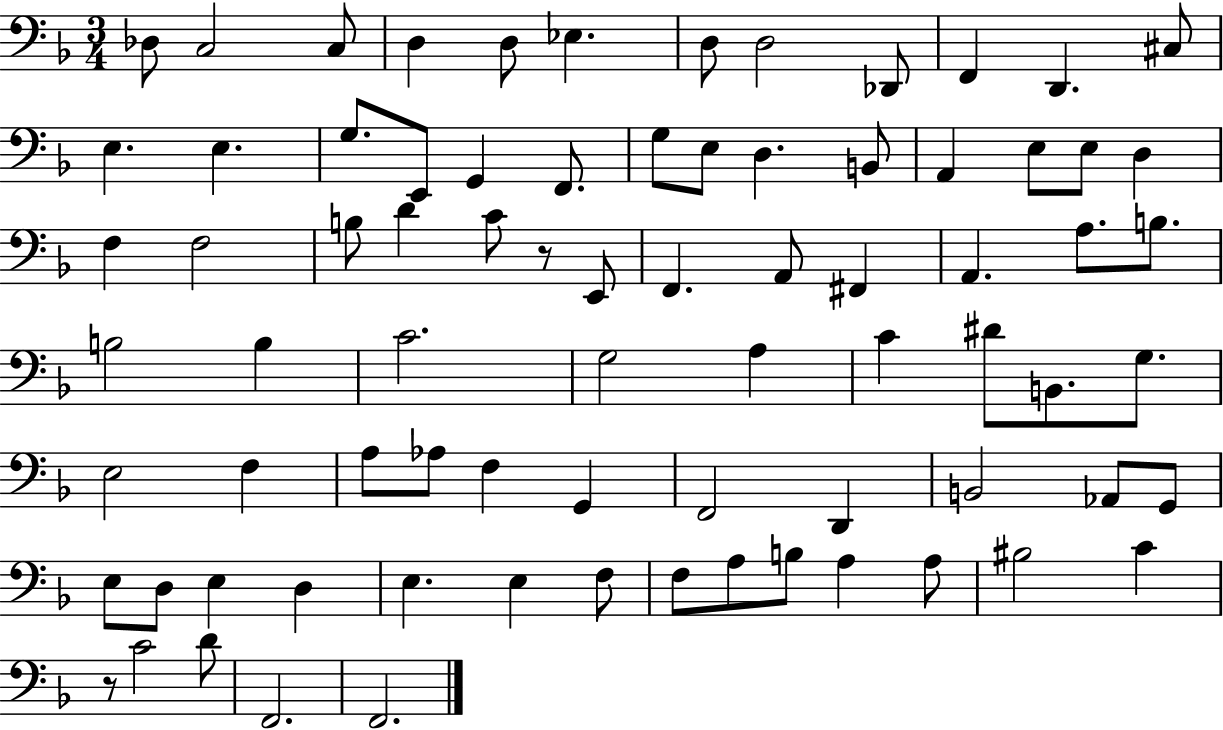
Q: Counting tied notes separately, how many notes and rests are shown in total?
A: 78